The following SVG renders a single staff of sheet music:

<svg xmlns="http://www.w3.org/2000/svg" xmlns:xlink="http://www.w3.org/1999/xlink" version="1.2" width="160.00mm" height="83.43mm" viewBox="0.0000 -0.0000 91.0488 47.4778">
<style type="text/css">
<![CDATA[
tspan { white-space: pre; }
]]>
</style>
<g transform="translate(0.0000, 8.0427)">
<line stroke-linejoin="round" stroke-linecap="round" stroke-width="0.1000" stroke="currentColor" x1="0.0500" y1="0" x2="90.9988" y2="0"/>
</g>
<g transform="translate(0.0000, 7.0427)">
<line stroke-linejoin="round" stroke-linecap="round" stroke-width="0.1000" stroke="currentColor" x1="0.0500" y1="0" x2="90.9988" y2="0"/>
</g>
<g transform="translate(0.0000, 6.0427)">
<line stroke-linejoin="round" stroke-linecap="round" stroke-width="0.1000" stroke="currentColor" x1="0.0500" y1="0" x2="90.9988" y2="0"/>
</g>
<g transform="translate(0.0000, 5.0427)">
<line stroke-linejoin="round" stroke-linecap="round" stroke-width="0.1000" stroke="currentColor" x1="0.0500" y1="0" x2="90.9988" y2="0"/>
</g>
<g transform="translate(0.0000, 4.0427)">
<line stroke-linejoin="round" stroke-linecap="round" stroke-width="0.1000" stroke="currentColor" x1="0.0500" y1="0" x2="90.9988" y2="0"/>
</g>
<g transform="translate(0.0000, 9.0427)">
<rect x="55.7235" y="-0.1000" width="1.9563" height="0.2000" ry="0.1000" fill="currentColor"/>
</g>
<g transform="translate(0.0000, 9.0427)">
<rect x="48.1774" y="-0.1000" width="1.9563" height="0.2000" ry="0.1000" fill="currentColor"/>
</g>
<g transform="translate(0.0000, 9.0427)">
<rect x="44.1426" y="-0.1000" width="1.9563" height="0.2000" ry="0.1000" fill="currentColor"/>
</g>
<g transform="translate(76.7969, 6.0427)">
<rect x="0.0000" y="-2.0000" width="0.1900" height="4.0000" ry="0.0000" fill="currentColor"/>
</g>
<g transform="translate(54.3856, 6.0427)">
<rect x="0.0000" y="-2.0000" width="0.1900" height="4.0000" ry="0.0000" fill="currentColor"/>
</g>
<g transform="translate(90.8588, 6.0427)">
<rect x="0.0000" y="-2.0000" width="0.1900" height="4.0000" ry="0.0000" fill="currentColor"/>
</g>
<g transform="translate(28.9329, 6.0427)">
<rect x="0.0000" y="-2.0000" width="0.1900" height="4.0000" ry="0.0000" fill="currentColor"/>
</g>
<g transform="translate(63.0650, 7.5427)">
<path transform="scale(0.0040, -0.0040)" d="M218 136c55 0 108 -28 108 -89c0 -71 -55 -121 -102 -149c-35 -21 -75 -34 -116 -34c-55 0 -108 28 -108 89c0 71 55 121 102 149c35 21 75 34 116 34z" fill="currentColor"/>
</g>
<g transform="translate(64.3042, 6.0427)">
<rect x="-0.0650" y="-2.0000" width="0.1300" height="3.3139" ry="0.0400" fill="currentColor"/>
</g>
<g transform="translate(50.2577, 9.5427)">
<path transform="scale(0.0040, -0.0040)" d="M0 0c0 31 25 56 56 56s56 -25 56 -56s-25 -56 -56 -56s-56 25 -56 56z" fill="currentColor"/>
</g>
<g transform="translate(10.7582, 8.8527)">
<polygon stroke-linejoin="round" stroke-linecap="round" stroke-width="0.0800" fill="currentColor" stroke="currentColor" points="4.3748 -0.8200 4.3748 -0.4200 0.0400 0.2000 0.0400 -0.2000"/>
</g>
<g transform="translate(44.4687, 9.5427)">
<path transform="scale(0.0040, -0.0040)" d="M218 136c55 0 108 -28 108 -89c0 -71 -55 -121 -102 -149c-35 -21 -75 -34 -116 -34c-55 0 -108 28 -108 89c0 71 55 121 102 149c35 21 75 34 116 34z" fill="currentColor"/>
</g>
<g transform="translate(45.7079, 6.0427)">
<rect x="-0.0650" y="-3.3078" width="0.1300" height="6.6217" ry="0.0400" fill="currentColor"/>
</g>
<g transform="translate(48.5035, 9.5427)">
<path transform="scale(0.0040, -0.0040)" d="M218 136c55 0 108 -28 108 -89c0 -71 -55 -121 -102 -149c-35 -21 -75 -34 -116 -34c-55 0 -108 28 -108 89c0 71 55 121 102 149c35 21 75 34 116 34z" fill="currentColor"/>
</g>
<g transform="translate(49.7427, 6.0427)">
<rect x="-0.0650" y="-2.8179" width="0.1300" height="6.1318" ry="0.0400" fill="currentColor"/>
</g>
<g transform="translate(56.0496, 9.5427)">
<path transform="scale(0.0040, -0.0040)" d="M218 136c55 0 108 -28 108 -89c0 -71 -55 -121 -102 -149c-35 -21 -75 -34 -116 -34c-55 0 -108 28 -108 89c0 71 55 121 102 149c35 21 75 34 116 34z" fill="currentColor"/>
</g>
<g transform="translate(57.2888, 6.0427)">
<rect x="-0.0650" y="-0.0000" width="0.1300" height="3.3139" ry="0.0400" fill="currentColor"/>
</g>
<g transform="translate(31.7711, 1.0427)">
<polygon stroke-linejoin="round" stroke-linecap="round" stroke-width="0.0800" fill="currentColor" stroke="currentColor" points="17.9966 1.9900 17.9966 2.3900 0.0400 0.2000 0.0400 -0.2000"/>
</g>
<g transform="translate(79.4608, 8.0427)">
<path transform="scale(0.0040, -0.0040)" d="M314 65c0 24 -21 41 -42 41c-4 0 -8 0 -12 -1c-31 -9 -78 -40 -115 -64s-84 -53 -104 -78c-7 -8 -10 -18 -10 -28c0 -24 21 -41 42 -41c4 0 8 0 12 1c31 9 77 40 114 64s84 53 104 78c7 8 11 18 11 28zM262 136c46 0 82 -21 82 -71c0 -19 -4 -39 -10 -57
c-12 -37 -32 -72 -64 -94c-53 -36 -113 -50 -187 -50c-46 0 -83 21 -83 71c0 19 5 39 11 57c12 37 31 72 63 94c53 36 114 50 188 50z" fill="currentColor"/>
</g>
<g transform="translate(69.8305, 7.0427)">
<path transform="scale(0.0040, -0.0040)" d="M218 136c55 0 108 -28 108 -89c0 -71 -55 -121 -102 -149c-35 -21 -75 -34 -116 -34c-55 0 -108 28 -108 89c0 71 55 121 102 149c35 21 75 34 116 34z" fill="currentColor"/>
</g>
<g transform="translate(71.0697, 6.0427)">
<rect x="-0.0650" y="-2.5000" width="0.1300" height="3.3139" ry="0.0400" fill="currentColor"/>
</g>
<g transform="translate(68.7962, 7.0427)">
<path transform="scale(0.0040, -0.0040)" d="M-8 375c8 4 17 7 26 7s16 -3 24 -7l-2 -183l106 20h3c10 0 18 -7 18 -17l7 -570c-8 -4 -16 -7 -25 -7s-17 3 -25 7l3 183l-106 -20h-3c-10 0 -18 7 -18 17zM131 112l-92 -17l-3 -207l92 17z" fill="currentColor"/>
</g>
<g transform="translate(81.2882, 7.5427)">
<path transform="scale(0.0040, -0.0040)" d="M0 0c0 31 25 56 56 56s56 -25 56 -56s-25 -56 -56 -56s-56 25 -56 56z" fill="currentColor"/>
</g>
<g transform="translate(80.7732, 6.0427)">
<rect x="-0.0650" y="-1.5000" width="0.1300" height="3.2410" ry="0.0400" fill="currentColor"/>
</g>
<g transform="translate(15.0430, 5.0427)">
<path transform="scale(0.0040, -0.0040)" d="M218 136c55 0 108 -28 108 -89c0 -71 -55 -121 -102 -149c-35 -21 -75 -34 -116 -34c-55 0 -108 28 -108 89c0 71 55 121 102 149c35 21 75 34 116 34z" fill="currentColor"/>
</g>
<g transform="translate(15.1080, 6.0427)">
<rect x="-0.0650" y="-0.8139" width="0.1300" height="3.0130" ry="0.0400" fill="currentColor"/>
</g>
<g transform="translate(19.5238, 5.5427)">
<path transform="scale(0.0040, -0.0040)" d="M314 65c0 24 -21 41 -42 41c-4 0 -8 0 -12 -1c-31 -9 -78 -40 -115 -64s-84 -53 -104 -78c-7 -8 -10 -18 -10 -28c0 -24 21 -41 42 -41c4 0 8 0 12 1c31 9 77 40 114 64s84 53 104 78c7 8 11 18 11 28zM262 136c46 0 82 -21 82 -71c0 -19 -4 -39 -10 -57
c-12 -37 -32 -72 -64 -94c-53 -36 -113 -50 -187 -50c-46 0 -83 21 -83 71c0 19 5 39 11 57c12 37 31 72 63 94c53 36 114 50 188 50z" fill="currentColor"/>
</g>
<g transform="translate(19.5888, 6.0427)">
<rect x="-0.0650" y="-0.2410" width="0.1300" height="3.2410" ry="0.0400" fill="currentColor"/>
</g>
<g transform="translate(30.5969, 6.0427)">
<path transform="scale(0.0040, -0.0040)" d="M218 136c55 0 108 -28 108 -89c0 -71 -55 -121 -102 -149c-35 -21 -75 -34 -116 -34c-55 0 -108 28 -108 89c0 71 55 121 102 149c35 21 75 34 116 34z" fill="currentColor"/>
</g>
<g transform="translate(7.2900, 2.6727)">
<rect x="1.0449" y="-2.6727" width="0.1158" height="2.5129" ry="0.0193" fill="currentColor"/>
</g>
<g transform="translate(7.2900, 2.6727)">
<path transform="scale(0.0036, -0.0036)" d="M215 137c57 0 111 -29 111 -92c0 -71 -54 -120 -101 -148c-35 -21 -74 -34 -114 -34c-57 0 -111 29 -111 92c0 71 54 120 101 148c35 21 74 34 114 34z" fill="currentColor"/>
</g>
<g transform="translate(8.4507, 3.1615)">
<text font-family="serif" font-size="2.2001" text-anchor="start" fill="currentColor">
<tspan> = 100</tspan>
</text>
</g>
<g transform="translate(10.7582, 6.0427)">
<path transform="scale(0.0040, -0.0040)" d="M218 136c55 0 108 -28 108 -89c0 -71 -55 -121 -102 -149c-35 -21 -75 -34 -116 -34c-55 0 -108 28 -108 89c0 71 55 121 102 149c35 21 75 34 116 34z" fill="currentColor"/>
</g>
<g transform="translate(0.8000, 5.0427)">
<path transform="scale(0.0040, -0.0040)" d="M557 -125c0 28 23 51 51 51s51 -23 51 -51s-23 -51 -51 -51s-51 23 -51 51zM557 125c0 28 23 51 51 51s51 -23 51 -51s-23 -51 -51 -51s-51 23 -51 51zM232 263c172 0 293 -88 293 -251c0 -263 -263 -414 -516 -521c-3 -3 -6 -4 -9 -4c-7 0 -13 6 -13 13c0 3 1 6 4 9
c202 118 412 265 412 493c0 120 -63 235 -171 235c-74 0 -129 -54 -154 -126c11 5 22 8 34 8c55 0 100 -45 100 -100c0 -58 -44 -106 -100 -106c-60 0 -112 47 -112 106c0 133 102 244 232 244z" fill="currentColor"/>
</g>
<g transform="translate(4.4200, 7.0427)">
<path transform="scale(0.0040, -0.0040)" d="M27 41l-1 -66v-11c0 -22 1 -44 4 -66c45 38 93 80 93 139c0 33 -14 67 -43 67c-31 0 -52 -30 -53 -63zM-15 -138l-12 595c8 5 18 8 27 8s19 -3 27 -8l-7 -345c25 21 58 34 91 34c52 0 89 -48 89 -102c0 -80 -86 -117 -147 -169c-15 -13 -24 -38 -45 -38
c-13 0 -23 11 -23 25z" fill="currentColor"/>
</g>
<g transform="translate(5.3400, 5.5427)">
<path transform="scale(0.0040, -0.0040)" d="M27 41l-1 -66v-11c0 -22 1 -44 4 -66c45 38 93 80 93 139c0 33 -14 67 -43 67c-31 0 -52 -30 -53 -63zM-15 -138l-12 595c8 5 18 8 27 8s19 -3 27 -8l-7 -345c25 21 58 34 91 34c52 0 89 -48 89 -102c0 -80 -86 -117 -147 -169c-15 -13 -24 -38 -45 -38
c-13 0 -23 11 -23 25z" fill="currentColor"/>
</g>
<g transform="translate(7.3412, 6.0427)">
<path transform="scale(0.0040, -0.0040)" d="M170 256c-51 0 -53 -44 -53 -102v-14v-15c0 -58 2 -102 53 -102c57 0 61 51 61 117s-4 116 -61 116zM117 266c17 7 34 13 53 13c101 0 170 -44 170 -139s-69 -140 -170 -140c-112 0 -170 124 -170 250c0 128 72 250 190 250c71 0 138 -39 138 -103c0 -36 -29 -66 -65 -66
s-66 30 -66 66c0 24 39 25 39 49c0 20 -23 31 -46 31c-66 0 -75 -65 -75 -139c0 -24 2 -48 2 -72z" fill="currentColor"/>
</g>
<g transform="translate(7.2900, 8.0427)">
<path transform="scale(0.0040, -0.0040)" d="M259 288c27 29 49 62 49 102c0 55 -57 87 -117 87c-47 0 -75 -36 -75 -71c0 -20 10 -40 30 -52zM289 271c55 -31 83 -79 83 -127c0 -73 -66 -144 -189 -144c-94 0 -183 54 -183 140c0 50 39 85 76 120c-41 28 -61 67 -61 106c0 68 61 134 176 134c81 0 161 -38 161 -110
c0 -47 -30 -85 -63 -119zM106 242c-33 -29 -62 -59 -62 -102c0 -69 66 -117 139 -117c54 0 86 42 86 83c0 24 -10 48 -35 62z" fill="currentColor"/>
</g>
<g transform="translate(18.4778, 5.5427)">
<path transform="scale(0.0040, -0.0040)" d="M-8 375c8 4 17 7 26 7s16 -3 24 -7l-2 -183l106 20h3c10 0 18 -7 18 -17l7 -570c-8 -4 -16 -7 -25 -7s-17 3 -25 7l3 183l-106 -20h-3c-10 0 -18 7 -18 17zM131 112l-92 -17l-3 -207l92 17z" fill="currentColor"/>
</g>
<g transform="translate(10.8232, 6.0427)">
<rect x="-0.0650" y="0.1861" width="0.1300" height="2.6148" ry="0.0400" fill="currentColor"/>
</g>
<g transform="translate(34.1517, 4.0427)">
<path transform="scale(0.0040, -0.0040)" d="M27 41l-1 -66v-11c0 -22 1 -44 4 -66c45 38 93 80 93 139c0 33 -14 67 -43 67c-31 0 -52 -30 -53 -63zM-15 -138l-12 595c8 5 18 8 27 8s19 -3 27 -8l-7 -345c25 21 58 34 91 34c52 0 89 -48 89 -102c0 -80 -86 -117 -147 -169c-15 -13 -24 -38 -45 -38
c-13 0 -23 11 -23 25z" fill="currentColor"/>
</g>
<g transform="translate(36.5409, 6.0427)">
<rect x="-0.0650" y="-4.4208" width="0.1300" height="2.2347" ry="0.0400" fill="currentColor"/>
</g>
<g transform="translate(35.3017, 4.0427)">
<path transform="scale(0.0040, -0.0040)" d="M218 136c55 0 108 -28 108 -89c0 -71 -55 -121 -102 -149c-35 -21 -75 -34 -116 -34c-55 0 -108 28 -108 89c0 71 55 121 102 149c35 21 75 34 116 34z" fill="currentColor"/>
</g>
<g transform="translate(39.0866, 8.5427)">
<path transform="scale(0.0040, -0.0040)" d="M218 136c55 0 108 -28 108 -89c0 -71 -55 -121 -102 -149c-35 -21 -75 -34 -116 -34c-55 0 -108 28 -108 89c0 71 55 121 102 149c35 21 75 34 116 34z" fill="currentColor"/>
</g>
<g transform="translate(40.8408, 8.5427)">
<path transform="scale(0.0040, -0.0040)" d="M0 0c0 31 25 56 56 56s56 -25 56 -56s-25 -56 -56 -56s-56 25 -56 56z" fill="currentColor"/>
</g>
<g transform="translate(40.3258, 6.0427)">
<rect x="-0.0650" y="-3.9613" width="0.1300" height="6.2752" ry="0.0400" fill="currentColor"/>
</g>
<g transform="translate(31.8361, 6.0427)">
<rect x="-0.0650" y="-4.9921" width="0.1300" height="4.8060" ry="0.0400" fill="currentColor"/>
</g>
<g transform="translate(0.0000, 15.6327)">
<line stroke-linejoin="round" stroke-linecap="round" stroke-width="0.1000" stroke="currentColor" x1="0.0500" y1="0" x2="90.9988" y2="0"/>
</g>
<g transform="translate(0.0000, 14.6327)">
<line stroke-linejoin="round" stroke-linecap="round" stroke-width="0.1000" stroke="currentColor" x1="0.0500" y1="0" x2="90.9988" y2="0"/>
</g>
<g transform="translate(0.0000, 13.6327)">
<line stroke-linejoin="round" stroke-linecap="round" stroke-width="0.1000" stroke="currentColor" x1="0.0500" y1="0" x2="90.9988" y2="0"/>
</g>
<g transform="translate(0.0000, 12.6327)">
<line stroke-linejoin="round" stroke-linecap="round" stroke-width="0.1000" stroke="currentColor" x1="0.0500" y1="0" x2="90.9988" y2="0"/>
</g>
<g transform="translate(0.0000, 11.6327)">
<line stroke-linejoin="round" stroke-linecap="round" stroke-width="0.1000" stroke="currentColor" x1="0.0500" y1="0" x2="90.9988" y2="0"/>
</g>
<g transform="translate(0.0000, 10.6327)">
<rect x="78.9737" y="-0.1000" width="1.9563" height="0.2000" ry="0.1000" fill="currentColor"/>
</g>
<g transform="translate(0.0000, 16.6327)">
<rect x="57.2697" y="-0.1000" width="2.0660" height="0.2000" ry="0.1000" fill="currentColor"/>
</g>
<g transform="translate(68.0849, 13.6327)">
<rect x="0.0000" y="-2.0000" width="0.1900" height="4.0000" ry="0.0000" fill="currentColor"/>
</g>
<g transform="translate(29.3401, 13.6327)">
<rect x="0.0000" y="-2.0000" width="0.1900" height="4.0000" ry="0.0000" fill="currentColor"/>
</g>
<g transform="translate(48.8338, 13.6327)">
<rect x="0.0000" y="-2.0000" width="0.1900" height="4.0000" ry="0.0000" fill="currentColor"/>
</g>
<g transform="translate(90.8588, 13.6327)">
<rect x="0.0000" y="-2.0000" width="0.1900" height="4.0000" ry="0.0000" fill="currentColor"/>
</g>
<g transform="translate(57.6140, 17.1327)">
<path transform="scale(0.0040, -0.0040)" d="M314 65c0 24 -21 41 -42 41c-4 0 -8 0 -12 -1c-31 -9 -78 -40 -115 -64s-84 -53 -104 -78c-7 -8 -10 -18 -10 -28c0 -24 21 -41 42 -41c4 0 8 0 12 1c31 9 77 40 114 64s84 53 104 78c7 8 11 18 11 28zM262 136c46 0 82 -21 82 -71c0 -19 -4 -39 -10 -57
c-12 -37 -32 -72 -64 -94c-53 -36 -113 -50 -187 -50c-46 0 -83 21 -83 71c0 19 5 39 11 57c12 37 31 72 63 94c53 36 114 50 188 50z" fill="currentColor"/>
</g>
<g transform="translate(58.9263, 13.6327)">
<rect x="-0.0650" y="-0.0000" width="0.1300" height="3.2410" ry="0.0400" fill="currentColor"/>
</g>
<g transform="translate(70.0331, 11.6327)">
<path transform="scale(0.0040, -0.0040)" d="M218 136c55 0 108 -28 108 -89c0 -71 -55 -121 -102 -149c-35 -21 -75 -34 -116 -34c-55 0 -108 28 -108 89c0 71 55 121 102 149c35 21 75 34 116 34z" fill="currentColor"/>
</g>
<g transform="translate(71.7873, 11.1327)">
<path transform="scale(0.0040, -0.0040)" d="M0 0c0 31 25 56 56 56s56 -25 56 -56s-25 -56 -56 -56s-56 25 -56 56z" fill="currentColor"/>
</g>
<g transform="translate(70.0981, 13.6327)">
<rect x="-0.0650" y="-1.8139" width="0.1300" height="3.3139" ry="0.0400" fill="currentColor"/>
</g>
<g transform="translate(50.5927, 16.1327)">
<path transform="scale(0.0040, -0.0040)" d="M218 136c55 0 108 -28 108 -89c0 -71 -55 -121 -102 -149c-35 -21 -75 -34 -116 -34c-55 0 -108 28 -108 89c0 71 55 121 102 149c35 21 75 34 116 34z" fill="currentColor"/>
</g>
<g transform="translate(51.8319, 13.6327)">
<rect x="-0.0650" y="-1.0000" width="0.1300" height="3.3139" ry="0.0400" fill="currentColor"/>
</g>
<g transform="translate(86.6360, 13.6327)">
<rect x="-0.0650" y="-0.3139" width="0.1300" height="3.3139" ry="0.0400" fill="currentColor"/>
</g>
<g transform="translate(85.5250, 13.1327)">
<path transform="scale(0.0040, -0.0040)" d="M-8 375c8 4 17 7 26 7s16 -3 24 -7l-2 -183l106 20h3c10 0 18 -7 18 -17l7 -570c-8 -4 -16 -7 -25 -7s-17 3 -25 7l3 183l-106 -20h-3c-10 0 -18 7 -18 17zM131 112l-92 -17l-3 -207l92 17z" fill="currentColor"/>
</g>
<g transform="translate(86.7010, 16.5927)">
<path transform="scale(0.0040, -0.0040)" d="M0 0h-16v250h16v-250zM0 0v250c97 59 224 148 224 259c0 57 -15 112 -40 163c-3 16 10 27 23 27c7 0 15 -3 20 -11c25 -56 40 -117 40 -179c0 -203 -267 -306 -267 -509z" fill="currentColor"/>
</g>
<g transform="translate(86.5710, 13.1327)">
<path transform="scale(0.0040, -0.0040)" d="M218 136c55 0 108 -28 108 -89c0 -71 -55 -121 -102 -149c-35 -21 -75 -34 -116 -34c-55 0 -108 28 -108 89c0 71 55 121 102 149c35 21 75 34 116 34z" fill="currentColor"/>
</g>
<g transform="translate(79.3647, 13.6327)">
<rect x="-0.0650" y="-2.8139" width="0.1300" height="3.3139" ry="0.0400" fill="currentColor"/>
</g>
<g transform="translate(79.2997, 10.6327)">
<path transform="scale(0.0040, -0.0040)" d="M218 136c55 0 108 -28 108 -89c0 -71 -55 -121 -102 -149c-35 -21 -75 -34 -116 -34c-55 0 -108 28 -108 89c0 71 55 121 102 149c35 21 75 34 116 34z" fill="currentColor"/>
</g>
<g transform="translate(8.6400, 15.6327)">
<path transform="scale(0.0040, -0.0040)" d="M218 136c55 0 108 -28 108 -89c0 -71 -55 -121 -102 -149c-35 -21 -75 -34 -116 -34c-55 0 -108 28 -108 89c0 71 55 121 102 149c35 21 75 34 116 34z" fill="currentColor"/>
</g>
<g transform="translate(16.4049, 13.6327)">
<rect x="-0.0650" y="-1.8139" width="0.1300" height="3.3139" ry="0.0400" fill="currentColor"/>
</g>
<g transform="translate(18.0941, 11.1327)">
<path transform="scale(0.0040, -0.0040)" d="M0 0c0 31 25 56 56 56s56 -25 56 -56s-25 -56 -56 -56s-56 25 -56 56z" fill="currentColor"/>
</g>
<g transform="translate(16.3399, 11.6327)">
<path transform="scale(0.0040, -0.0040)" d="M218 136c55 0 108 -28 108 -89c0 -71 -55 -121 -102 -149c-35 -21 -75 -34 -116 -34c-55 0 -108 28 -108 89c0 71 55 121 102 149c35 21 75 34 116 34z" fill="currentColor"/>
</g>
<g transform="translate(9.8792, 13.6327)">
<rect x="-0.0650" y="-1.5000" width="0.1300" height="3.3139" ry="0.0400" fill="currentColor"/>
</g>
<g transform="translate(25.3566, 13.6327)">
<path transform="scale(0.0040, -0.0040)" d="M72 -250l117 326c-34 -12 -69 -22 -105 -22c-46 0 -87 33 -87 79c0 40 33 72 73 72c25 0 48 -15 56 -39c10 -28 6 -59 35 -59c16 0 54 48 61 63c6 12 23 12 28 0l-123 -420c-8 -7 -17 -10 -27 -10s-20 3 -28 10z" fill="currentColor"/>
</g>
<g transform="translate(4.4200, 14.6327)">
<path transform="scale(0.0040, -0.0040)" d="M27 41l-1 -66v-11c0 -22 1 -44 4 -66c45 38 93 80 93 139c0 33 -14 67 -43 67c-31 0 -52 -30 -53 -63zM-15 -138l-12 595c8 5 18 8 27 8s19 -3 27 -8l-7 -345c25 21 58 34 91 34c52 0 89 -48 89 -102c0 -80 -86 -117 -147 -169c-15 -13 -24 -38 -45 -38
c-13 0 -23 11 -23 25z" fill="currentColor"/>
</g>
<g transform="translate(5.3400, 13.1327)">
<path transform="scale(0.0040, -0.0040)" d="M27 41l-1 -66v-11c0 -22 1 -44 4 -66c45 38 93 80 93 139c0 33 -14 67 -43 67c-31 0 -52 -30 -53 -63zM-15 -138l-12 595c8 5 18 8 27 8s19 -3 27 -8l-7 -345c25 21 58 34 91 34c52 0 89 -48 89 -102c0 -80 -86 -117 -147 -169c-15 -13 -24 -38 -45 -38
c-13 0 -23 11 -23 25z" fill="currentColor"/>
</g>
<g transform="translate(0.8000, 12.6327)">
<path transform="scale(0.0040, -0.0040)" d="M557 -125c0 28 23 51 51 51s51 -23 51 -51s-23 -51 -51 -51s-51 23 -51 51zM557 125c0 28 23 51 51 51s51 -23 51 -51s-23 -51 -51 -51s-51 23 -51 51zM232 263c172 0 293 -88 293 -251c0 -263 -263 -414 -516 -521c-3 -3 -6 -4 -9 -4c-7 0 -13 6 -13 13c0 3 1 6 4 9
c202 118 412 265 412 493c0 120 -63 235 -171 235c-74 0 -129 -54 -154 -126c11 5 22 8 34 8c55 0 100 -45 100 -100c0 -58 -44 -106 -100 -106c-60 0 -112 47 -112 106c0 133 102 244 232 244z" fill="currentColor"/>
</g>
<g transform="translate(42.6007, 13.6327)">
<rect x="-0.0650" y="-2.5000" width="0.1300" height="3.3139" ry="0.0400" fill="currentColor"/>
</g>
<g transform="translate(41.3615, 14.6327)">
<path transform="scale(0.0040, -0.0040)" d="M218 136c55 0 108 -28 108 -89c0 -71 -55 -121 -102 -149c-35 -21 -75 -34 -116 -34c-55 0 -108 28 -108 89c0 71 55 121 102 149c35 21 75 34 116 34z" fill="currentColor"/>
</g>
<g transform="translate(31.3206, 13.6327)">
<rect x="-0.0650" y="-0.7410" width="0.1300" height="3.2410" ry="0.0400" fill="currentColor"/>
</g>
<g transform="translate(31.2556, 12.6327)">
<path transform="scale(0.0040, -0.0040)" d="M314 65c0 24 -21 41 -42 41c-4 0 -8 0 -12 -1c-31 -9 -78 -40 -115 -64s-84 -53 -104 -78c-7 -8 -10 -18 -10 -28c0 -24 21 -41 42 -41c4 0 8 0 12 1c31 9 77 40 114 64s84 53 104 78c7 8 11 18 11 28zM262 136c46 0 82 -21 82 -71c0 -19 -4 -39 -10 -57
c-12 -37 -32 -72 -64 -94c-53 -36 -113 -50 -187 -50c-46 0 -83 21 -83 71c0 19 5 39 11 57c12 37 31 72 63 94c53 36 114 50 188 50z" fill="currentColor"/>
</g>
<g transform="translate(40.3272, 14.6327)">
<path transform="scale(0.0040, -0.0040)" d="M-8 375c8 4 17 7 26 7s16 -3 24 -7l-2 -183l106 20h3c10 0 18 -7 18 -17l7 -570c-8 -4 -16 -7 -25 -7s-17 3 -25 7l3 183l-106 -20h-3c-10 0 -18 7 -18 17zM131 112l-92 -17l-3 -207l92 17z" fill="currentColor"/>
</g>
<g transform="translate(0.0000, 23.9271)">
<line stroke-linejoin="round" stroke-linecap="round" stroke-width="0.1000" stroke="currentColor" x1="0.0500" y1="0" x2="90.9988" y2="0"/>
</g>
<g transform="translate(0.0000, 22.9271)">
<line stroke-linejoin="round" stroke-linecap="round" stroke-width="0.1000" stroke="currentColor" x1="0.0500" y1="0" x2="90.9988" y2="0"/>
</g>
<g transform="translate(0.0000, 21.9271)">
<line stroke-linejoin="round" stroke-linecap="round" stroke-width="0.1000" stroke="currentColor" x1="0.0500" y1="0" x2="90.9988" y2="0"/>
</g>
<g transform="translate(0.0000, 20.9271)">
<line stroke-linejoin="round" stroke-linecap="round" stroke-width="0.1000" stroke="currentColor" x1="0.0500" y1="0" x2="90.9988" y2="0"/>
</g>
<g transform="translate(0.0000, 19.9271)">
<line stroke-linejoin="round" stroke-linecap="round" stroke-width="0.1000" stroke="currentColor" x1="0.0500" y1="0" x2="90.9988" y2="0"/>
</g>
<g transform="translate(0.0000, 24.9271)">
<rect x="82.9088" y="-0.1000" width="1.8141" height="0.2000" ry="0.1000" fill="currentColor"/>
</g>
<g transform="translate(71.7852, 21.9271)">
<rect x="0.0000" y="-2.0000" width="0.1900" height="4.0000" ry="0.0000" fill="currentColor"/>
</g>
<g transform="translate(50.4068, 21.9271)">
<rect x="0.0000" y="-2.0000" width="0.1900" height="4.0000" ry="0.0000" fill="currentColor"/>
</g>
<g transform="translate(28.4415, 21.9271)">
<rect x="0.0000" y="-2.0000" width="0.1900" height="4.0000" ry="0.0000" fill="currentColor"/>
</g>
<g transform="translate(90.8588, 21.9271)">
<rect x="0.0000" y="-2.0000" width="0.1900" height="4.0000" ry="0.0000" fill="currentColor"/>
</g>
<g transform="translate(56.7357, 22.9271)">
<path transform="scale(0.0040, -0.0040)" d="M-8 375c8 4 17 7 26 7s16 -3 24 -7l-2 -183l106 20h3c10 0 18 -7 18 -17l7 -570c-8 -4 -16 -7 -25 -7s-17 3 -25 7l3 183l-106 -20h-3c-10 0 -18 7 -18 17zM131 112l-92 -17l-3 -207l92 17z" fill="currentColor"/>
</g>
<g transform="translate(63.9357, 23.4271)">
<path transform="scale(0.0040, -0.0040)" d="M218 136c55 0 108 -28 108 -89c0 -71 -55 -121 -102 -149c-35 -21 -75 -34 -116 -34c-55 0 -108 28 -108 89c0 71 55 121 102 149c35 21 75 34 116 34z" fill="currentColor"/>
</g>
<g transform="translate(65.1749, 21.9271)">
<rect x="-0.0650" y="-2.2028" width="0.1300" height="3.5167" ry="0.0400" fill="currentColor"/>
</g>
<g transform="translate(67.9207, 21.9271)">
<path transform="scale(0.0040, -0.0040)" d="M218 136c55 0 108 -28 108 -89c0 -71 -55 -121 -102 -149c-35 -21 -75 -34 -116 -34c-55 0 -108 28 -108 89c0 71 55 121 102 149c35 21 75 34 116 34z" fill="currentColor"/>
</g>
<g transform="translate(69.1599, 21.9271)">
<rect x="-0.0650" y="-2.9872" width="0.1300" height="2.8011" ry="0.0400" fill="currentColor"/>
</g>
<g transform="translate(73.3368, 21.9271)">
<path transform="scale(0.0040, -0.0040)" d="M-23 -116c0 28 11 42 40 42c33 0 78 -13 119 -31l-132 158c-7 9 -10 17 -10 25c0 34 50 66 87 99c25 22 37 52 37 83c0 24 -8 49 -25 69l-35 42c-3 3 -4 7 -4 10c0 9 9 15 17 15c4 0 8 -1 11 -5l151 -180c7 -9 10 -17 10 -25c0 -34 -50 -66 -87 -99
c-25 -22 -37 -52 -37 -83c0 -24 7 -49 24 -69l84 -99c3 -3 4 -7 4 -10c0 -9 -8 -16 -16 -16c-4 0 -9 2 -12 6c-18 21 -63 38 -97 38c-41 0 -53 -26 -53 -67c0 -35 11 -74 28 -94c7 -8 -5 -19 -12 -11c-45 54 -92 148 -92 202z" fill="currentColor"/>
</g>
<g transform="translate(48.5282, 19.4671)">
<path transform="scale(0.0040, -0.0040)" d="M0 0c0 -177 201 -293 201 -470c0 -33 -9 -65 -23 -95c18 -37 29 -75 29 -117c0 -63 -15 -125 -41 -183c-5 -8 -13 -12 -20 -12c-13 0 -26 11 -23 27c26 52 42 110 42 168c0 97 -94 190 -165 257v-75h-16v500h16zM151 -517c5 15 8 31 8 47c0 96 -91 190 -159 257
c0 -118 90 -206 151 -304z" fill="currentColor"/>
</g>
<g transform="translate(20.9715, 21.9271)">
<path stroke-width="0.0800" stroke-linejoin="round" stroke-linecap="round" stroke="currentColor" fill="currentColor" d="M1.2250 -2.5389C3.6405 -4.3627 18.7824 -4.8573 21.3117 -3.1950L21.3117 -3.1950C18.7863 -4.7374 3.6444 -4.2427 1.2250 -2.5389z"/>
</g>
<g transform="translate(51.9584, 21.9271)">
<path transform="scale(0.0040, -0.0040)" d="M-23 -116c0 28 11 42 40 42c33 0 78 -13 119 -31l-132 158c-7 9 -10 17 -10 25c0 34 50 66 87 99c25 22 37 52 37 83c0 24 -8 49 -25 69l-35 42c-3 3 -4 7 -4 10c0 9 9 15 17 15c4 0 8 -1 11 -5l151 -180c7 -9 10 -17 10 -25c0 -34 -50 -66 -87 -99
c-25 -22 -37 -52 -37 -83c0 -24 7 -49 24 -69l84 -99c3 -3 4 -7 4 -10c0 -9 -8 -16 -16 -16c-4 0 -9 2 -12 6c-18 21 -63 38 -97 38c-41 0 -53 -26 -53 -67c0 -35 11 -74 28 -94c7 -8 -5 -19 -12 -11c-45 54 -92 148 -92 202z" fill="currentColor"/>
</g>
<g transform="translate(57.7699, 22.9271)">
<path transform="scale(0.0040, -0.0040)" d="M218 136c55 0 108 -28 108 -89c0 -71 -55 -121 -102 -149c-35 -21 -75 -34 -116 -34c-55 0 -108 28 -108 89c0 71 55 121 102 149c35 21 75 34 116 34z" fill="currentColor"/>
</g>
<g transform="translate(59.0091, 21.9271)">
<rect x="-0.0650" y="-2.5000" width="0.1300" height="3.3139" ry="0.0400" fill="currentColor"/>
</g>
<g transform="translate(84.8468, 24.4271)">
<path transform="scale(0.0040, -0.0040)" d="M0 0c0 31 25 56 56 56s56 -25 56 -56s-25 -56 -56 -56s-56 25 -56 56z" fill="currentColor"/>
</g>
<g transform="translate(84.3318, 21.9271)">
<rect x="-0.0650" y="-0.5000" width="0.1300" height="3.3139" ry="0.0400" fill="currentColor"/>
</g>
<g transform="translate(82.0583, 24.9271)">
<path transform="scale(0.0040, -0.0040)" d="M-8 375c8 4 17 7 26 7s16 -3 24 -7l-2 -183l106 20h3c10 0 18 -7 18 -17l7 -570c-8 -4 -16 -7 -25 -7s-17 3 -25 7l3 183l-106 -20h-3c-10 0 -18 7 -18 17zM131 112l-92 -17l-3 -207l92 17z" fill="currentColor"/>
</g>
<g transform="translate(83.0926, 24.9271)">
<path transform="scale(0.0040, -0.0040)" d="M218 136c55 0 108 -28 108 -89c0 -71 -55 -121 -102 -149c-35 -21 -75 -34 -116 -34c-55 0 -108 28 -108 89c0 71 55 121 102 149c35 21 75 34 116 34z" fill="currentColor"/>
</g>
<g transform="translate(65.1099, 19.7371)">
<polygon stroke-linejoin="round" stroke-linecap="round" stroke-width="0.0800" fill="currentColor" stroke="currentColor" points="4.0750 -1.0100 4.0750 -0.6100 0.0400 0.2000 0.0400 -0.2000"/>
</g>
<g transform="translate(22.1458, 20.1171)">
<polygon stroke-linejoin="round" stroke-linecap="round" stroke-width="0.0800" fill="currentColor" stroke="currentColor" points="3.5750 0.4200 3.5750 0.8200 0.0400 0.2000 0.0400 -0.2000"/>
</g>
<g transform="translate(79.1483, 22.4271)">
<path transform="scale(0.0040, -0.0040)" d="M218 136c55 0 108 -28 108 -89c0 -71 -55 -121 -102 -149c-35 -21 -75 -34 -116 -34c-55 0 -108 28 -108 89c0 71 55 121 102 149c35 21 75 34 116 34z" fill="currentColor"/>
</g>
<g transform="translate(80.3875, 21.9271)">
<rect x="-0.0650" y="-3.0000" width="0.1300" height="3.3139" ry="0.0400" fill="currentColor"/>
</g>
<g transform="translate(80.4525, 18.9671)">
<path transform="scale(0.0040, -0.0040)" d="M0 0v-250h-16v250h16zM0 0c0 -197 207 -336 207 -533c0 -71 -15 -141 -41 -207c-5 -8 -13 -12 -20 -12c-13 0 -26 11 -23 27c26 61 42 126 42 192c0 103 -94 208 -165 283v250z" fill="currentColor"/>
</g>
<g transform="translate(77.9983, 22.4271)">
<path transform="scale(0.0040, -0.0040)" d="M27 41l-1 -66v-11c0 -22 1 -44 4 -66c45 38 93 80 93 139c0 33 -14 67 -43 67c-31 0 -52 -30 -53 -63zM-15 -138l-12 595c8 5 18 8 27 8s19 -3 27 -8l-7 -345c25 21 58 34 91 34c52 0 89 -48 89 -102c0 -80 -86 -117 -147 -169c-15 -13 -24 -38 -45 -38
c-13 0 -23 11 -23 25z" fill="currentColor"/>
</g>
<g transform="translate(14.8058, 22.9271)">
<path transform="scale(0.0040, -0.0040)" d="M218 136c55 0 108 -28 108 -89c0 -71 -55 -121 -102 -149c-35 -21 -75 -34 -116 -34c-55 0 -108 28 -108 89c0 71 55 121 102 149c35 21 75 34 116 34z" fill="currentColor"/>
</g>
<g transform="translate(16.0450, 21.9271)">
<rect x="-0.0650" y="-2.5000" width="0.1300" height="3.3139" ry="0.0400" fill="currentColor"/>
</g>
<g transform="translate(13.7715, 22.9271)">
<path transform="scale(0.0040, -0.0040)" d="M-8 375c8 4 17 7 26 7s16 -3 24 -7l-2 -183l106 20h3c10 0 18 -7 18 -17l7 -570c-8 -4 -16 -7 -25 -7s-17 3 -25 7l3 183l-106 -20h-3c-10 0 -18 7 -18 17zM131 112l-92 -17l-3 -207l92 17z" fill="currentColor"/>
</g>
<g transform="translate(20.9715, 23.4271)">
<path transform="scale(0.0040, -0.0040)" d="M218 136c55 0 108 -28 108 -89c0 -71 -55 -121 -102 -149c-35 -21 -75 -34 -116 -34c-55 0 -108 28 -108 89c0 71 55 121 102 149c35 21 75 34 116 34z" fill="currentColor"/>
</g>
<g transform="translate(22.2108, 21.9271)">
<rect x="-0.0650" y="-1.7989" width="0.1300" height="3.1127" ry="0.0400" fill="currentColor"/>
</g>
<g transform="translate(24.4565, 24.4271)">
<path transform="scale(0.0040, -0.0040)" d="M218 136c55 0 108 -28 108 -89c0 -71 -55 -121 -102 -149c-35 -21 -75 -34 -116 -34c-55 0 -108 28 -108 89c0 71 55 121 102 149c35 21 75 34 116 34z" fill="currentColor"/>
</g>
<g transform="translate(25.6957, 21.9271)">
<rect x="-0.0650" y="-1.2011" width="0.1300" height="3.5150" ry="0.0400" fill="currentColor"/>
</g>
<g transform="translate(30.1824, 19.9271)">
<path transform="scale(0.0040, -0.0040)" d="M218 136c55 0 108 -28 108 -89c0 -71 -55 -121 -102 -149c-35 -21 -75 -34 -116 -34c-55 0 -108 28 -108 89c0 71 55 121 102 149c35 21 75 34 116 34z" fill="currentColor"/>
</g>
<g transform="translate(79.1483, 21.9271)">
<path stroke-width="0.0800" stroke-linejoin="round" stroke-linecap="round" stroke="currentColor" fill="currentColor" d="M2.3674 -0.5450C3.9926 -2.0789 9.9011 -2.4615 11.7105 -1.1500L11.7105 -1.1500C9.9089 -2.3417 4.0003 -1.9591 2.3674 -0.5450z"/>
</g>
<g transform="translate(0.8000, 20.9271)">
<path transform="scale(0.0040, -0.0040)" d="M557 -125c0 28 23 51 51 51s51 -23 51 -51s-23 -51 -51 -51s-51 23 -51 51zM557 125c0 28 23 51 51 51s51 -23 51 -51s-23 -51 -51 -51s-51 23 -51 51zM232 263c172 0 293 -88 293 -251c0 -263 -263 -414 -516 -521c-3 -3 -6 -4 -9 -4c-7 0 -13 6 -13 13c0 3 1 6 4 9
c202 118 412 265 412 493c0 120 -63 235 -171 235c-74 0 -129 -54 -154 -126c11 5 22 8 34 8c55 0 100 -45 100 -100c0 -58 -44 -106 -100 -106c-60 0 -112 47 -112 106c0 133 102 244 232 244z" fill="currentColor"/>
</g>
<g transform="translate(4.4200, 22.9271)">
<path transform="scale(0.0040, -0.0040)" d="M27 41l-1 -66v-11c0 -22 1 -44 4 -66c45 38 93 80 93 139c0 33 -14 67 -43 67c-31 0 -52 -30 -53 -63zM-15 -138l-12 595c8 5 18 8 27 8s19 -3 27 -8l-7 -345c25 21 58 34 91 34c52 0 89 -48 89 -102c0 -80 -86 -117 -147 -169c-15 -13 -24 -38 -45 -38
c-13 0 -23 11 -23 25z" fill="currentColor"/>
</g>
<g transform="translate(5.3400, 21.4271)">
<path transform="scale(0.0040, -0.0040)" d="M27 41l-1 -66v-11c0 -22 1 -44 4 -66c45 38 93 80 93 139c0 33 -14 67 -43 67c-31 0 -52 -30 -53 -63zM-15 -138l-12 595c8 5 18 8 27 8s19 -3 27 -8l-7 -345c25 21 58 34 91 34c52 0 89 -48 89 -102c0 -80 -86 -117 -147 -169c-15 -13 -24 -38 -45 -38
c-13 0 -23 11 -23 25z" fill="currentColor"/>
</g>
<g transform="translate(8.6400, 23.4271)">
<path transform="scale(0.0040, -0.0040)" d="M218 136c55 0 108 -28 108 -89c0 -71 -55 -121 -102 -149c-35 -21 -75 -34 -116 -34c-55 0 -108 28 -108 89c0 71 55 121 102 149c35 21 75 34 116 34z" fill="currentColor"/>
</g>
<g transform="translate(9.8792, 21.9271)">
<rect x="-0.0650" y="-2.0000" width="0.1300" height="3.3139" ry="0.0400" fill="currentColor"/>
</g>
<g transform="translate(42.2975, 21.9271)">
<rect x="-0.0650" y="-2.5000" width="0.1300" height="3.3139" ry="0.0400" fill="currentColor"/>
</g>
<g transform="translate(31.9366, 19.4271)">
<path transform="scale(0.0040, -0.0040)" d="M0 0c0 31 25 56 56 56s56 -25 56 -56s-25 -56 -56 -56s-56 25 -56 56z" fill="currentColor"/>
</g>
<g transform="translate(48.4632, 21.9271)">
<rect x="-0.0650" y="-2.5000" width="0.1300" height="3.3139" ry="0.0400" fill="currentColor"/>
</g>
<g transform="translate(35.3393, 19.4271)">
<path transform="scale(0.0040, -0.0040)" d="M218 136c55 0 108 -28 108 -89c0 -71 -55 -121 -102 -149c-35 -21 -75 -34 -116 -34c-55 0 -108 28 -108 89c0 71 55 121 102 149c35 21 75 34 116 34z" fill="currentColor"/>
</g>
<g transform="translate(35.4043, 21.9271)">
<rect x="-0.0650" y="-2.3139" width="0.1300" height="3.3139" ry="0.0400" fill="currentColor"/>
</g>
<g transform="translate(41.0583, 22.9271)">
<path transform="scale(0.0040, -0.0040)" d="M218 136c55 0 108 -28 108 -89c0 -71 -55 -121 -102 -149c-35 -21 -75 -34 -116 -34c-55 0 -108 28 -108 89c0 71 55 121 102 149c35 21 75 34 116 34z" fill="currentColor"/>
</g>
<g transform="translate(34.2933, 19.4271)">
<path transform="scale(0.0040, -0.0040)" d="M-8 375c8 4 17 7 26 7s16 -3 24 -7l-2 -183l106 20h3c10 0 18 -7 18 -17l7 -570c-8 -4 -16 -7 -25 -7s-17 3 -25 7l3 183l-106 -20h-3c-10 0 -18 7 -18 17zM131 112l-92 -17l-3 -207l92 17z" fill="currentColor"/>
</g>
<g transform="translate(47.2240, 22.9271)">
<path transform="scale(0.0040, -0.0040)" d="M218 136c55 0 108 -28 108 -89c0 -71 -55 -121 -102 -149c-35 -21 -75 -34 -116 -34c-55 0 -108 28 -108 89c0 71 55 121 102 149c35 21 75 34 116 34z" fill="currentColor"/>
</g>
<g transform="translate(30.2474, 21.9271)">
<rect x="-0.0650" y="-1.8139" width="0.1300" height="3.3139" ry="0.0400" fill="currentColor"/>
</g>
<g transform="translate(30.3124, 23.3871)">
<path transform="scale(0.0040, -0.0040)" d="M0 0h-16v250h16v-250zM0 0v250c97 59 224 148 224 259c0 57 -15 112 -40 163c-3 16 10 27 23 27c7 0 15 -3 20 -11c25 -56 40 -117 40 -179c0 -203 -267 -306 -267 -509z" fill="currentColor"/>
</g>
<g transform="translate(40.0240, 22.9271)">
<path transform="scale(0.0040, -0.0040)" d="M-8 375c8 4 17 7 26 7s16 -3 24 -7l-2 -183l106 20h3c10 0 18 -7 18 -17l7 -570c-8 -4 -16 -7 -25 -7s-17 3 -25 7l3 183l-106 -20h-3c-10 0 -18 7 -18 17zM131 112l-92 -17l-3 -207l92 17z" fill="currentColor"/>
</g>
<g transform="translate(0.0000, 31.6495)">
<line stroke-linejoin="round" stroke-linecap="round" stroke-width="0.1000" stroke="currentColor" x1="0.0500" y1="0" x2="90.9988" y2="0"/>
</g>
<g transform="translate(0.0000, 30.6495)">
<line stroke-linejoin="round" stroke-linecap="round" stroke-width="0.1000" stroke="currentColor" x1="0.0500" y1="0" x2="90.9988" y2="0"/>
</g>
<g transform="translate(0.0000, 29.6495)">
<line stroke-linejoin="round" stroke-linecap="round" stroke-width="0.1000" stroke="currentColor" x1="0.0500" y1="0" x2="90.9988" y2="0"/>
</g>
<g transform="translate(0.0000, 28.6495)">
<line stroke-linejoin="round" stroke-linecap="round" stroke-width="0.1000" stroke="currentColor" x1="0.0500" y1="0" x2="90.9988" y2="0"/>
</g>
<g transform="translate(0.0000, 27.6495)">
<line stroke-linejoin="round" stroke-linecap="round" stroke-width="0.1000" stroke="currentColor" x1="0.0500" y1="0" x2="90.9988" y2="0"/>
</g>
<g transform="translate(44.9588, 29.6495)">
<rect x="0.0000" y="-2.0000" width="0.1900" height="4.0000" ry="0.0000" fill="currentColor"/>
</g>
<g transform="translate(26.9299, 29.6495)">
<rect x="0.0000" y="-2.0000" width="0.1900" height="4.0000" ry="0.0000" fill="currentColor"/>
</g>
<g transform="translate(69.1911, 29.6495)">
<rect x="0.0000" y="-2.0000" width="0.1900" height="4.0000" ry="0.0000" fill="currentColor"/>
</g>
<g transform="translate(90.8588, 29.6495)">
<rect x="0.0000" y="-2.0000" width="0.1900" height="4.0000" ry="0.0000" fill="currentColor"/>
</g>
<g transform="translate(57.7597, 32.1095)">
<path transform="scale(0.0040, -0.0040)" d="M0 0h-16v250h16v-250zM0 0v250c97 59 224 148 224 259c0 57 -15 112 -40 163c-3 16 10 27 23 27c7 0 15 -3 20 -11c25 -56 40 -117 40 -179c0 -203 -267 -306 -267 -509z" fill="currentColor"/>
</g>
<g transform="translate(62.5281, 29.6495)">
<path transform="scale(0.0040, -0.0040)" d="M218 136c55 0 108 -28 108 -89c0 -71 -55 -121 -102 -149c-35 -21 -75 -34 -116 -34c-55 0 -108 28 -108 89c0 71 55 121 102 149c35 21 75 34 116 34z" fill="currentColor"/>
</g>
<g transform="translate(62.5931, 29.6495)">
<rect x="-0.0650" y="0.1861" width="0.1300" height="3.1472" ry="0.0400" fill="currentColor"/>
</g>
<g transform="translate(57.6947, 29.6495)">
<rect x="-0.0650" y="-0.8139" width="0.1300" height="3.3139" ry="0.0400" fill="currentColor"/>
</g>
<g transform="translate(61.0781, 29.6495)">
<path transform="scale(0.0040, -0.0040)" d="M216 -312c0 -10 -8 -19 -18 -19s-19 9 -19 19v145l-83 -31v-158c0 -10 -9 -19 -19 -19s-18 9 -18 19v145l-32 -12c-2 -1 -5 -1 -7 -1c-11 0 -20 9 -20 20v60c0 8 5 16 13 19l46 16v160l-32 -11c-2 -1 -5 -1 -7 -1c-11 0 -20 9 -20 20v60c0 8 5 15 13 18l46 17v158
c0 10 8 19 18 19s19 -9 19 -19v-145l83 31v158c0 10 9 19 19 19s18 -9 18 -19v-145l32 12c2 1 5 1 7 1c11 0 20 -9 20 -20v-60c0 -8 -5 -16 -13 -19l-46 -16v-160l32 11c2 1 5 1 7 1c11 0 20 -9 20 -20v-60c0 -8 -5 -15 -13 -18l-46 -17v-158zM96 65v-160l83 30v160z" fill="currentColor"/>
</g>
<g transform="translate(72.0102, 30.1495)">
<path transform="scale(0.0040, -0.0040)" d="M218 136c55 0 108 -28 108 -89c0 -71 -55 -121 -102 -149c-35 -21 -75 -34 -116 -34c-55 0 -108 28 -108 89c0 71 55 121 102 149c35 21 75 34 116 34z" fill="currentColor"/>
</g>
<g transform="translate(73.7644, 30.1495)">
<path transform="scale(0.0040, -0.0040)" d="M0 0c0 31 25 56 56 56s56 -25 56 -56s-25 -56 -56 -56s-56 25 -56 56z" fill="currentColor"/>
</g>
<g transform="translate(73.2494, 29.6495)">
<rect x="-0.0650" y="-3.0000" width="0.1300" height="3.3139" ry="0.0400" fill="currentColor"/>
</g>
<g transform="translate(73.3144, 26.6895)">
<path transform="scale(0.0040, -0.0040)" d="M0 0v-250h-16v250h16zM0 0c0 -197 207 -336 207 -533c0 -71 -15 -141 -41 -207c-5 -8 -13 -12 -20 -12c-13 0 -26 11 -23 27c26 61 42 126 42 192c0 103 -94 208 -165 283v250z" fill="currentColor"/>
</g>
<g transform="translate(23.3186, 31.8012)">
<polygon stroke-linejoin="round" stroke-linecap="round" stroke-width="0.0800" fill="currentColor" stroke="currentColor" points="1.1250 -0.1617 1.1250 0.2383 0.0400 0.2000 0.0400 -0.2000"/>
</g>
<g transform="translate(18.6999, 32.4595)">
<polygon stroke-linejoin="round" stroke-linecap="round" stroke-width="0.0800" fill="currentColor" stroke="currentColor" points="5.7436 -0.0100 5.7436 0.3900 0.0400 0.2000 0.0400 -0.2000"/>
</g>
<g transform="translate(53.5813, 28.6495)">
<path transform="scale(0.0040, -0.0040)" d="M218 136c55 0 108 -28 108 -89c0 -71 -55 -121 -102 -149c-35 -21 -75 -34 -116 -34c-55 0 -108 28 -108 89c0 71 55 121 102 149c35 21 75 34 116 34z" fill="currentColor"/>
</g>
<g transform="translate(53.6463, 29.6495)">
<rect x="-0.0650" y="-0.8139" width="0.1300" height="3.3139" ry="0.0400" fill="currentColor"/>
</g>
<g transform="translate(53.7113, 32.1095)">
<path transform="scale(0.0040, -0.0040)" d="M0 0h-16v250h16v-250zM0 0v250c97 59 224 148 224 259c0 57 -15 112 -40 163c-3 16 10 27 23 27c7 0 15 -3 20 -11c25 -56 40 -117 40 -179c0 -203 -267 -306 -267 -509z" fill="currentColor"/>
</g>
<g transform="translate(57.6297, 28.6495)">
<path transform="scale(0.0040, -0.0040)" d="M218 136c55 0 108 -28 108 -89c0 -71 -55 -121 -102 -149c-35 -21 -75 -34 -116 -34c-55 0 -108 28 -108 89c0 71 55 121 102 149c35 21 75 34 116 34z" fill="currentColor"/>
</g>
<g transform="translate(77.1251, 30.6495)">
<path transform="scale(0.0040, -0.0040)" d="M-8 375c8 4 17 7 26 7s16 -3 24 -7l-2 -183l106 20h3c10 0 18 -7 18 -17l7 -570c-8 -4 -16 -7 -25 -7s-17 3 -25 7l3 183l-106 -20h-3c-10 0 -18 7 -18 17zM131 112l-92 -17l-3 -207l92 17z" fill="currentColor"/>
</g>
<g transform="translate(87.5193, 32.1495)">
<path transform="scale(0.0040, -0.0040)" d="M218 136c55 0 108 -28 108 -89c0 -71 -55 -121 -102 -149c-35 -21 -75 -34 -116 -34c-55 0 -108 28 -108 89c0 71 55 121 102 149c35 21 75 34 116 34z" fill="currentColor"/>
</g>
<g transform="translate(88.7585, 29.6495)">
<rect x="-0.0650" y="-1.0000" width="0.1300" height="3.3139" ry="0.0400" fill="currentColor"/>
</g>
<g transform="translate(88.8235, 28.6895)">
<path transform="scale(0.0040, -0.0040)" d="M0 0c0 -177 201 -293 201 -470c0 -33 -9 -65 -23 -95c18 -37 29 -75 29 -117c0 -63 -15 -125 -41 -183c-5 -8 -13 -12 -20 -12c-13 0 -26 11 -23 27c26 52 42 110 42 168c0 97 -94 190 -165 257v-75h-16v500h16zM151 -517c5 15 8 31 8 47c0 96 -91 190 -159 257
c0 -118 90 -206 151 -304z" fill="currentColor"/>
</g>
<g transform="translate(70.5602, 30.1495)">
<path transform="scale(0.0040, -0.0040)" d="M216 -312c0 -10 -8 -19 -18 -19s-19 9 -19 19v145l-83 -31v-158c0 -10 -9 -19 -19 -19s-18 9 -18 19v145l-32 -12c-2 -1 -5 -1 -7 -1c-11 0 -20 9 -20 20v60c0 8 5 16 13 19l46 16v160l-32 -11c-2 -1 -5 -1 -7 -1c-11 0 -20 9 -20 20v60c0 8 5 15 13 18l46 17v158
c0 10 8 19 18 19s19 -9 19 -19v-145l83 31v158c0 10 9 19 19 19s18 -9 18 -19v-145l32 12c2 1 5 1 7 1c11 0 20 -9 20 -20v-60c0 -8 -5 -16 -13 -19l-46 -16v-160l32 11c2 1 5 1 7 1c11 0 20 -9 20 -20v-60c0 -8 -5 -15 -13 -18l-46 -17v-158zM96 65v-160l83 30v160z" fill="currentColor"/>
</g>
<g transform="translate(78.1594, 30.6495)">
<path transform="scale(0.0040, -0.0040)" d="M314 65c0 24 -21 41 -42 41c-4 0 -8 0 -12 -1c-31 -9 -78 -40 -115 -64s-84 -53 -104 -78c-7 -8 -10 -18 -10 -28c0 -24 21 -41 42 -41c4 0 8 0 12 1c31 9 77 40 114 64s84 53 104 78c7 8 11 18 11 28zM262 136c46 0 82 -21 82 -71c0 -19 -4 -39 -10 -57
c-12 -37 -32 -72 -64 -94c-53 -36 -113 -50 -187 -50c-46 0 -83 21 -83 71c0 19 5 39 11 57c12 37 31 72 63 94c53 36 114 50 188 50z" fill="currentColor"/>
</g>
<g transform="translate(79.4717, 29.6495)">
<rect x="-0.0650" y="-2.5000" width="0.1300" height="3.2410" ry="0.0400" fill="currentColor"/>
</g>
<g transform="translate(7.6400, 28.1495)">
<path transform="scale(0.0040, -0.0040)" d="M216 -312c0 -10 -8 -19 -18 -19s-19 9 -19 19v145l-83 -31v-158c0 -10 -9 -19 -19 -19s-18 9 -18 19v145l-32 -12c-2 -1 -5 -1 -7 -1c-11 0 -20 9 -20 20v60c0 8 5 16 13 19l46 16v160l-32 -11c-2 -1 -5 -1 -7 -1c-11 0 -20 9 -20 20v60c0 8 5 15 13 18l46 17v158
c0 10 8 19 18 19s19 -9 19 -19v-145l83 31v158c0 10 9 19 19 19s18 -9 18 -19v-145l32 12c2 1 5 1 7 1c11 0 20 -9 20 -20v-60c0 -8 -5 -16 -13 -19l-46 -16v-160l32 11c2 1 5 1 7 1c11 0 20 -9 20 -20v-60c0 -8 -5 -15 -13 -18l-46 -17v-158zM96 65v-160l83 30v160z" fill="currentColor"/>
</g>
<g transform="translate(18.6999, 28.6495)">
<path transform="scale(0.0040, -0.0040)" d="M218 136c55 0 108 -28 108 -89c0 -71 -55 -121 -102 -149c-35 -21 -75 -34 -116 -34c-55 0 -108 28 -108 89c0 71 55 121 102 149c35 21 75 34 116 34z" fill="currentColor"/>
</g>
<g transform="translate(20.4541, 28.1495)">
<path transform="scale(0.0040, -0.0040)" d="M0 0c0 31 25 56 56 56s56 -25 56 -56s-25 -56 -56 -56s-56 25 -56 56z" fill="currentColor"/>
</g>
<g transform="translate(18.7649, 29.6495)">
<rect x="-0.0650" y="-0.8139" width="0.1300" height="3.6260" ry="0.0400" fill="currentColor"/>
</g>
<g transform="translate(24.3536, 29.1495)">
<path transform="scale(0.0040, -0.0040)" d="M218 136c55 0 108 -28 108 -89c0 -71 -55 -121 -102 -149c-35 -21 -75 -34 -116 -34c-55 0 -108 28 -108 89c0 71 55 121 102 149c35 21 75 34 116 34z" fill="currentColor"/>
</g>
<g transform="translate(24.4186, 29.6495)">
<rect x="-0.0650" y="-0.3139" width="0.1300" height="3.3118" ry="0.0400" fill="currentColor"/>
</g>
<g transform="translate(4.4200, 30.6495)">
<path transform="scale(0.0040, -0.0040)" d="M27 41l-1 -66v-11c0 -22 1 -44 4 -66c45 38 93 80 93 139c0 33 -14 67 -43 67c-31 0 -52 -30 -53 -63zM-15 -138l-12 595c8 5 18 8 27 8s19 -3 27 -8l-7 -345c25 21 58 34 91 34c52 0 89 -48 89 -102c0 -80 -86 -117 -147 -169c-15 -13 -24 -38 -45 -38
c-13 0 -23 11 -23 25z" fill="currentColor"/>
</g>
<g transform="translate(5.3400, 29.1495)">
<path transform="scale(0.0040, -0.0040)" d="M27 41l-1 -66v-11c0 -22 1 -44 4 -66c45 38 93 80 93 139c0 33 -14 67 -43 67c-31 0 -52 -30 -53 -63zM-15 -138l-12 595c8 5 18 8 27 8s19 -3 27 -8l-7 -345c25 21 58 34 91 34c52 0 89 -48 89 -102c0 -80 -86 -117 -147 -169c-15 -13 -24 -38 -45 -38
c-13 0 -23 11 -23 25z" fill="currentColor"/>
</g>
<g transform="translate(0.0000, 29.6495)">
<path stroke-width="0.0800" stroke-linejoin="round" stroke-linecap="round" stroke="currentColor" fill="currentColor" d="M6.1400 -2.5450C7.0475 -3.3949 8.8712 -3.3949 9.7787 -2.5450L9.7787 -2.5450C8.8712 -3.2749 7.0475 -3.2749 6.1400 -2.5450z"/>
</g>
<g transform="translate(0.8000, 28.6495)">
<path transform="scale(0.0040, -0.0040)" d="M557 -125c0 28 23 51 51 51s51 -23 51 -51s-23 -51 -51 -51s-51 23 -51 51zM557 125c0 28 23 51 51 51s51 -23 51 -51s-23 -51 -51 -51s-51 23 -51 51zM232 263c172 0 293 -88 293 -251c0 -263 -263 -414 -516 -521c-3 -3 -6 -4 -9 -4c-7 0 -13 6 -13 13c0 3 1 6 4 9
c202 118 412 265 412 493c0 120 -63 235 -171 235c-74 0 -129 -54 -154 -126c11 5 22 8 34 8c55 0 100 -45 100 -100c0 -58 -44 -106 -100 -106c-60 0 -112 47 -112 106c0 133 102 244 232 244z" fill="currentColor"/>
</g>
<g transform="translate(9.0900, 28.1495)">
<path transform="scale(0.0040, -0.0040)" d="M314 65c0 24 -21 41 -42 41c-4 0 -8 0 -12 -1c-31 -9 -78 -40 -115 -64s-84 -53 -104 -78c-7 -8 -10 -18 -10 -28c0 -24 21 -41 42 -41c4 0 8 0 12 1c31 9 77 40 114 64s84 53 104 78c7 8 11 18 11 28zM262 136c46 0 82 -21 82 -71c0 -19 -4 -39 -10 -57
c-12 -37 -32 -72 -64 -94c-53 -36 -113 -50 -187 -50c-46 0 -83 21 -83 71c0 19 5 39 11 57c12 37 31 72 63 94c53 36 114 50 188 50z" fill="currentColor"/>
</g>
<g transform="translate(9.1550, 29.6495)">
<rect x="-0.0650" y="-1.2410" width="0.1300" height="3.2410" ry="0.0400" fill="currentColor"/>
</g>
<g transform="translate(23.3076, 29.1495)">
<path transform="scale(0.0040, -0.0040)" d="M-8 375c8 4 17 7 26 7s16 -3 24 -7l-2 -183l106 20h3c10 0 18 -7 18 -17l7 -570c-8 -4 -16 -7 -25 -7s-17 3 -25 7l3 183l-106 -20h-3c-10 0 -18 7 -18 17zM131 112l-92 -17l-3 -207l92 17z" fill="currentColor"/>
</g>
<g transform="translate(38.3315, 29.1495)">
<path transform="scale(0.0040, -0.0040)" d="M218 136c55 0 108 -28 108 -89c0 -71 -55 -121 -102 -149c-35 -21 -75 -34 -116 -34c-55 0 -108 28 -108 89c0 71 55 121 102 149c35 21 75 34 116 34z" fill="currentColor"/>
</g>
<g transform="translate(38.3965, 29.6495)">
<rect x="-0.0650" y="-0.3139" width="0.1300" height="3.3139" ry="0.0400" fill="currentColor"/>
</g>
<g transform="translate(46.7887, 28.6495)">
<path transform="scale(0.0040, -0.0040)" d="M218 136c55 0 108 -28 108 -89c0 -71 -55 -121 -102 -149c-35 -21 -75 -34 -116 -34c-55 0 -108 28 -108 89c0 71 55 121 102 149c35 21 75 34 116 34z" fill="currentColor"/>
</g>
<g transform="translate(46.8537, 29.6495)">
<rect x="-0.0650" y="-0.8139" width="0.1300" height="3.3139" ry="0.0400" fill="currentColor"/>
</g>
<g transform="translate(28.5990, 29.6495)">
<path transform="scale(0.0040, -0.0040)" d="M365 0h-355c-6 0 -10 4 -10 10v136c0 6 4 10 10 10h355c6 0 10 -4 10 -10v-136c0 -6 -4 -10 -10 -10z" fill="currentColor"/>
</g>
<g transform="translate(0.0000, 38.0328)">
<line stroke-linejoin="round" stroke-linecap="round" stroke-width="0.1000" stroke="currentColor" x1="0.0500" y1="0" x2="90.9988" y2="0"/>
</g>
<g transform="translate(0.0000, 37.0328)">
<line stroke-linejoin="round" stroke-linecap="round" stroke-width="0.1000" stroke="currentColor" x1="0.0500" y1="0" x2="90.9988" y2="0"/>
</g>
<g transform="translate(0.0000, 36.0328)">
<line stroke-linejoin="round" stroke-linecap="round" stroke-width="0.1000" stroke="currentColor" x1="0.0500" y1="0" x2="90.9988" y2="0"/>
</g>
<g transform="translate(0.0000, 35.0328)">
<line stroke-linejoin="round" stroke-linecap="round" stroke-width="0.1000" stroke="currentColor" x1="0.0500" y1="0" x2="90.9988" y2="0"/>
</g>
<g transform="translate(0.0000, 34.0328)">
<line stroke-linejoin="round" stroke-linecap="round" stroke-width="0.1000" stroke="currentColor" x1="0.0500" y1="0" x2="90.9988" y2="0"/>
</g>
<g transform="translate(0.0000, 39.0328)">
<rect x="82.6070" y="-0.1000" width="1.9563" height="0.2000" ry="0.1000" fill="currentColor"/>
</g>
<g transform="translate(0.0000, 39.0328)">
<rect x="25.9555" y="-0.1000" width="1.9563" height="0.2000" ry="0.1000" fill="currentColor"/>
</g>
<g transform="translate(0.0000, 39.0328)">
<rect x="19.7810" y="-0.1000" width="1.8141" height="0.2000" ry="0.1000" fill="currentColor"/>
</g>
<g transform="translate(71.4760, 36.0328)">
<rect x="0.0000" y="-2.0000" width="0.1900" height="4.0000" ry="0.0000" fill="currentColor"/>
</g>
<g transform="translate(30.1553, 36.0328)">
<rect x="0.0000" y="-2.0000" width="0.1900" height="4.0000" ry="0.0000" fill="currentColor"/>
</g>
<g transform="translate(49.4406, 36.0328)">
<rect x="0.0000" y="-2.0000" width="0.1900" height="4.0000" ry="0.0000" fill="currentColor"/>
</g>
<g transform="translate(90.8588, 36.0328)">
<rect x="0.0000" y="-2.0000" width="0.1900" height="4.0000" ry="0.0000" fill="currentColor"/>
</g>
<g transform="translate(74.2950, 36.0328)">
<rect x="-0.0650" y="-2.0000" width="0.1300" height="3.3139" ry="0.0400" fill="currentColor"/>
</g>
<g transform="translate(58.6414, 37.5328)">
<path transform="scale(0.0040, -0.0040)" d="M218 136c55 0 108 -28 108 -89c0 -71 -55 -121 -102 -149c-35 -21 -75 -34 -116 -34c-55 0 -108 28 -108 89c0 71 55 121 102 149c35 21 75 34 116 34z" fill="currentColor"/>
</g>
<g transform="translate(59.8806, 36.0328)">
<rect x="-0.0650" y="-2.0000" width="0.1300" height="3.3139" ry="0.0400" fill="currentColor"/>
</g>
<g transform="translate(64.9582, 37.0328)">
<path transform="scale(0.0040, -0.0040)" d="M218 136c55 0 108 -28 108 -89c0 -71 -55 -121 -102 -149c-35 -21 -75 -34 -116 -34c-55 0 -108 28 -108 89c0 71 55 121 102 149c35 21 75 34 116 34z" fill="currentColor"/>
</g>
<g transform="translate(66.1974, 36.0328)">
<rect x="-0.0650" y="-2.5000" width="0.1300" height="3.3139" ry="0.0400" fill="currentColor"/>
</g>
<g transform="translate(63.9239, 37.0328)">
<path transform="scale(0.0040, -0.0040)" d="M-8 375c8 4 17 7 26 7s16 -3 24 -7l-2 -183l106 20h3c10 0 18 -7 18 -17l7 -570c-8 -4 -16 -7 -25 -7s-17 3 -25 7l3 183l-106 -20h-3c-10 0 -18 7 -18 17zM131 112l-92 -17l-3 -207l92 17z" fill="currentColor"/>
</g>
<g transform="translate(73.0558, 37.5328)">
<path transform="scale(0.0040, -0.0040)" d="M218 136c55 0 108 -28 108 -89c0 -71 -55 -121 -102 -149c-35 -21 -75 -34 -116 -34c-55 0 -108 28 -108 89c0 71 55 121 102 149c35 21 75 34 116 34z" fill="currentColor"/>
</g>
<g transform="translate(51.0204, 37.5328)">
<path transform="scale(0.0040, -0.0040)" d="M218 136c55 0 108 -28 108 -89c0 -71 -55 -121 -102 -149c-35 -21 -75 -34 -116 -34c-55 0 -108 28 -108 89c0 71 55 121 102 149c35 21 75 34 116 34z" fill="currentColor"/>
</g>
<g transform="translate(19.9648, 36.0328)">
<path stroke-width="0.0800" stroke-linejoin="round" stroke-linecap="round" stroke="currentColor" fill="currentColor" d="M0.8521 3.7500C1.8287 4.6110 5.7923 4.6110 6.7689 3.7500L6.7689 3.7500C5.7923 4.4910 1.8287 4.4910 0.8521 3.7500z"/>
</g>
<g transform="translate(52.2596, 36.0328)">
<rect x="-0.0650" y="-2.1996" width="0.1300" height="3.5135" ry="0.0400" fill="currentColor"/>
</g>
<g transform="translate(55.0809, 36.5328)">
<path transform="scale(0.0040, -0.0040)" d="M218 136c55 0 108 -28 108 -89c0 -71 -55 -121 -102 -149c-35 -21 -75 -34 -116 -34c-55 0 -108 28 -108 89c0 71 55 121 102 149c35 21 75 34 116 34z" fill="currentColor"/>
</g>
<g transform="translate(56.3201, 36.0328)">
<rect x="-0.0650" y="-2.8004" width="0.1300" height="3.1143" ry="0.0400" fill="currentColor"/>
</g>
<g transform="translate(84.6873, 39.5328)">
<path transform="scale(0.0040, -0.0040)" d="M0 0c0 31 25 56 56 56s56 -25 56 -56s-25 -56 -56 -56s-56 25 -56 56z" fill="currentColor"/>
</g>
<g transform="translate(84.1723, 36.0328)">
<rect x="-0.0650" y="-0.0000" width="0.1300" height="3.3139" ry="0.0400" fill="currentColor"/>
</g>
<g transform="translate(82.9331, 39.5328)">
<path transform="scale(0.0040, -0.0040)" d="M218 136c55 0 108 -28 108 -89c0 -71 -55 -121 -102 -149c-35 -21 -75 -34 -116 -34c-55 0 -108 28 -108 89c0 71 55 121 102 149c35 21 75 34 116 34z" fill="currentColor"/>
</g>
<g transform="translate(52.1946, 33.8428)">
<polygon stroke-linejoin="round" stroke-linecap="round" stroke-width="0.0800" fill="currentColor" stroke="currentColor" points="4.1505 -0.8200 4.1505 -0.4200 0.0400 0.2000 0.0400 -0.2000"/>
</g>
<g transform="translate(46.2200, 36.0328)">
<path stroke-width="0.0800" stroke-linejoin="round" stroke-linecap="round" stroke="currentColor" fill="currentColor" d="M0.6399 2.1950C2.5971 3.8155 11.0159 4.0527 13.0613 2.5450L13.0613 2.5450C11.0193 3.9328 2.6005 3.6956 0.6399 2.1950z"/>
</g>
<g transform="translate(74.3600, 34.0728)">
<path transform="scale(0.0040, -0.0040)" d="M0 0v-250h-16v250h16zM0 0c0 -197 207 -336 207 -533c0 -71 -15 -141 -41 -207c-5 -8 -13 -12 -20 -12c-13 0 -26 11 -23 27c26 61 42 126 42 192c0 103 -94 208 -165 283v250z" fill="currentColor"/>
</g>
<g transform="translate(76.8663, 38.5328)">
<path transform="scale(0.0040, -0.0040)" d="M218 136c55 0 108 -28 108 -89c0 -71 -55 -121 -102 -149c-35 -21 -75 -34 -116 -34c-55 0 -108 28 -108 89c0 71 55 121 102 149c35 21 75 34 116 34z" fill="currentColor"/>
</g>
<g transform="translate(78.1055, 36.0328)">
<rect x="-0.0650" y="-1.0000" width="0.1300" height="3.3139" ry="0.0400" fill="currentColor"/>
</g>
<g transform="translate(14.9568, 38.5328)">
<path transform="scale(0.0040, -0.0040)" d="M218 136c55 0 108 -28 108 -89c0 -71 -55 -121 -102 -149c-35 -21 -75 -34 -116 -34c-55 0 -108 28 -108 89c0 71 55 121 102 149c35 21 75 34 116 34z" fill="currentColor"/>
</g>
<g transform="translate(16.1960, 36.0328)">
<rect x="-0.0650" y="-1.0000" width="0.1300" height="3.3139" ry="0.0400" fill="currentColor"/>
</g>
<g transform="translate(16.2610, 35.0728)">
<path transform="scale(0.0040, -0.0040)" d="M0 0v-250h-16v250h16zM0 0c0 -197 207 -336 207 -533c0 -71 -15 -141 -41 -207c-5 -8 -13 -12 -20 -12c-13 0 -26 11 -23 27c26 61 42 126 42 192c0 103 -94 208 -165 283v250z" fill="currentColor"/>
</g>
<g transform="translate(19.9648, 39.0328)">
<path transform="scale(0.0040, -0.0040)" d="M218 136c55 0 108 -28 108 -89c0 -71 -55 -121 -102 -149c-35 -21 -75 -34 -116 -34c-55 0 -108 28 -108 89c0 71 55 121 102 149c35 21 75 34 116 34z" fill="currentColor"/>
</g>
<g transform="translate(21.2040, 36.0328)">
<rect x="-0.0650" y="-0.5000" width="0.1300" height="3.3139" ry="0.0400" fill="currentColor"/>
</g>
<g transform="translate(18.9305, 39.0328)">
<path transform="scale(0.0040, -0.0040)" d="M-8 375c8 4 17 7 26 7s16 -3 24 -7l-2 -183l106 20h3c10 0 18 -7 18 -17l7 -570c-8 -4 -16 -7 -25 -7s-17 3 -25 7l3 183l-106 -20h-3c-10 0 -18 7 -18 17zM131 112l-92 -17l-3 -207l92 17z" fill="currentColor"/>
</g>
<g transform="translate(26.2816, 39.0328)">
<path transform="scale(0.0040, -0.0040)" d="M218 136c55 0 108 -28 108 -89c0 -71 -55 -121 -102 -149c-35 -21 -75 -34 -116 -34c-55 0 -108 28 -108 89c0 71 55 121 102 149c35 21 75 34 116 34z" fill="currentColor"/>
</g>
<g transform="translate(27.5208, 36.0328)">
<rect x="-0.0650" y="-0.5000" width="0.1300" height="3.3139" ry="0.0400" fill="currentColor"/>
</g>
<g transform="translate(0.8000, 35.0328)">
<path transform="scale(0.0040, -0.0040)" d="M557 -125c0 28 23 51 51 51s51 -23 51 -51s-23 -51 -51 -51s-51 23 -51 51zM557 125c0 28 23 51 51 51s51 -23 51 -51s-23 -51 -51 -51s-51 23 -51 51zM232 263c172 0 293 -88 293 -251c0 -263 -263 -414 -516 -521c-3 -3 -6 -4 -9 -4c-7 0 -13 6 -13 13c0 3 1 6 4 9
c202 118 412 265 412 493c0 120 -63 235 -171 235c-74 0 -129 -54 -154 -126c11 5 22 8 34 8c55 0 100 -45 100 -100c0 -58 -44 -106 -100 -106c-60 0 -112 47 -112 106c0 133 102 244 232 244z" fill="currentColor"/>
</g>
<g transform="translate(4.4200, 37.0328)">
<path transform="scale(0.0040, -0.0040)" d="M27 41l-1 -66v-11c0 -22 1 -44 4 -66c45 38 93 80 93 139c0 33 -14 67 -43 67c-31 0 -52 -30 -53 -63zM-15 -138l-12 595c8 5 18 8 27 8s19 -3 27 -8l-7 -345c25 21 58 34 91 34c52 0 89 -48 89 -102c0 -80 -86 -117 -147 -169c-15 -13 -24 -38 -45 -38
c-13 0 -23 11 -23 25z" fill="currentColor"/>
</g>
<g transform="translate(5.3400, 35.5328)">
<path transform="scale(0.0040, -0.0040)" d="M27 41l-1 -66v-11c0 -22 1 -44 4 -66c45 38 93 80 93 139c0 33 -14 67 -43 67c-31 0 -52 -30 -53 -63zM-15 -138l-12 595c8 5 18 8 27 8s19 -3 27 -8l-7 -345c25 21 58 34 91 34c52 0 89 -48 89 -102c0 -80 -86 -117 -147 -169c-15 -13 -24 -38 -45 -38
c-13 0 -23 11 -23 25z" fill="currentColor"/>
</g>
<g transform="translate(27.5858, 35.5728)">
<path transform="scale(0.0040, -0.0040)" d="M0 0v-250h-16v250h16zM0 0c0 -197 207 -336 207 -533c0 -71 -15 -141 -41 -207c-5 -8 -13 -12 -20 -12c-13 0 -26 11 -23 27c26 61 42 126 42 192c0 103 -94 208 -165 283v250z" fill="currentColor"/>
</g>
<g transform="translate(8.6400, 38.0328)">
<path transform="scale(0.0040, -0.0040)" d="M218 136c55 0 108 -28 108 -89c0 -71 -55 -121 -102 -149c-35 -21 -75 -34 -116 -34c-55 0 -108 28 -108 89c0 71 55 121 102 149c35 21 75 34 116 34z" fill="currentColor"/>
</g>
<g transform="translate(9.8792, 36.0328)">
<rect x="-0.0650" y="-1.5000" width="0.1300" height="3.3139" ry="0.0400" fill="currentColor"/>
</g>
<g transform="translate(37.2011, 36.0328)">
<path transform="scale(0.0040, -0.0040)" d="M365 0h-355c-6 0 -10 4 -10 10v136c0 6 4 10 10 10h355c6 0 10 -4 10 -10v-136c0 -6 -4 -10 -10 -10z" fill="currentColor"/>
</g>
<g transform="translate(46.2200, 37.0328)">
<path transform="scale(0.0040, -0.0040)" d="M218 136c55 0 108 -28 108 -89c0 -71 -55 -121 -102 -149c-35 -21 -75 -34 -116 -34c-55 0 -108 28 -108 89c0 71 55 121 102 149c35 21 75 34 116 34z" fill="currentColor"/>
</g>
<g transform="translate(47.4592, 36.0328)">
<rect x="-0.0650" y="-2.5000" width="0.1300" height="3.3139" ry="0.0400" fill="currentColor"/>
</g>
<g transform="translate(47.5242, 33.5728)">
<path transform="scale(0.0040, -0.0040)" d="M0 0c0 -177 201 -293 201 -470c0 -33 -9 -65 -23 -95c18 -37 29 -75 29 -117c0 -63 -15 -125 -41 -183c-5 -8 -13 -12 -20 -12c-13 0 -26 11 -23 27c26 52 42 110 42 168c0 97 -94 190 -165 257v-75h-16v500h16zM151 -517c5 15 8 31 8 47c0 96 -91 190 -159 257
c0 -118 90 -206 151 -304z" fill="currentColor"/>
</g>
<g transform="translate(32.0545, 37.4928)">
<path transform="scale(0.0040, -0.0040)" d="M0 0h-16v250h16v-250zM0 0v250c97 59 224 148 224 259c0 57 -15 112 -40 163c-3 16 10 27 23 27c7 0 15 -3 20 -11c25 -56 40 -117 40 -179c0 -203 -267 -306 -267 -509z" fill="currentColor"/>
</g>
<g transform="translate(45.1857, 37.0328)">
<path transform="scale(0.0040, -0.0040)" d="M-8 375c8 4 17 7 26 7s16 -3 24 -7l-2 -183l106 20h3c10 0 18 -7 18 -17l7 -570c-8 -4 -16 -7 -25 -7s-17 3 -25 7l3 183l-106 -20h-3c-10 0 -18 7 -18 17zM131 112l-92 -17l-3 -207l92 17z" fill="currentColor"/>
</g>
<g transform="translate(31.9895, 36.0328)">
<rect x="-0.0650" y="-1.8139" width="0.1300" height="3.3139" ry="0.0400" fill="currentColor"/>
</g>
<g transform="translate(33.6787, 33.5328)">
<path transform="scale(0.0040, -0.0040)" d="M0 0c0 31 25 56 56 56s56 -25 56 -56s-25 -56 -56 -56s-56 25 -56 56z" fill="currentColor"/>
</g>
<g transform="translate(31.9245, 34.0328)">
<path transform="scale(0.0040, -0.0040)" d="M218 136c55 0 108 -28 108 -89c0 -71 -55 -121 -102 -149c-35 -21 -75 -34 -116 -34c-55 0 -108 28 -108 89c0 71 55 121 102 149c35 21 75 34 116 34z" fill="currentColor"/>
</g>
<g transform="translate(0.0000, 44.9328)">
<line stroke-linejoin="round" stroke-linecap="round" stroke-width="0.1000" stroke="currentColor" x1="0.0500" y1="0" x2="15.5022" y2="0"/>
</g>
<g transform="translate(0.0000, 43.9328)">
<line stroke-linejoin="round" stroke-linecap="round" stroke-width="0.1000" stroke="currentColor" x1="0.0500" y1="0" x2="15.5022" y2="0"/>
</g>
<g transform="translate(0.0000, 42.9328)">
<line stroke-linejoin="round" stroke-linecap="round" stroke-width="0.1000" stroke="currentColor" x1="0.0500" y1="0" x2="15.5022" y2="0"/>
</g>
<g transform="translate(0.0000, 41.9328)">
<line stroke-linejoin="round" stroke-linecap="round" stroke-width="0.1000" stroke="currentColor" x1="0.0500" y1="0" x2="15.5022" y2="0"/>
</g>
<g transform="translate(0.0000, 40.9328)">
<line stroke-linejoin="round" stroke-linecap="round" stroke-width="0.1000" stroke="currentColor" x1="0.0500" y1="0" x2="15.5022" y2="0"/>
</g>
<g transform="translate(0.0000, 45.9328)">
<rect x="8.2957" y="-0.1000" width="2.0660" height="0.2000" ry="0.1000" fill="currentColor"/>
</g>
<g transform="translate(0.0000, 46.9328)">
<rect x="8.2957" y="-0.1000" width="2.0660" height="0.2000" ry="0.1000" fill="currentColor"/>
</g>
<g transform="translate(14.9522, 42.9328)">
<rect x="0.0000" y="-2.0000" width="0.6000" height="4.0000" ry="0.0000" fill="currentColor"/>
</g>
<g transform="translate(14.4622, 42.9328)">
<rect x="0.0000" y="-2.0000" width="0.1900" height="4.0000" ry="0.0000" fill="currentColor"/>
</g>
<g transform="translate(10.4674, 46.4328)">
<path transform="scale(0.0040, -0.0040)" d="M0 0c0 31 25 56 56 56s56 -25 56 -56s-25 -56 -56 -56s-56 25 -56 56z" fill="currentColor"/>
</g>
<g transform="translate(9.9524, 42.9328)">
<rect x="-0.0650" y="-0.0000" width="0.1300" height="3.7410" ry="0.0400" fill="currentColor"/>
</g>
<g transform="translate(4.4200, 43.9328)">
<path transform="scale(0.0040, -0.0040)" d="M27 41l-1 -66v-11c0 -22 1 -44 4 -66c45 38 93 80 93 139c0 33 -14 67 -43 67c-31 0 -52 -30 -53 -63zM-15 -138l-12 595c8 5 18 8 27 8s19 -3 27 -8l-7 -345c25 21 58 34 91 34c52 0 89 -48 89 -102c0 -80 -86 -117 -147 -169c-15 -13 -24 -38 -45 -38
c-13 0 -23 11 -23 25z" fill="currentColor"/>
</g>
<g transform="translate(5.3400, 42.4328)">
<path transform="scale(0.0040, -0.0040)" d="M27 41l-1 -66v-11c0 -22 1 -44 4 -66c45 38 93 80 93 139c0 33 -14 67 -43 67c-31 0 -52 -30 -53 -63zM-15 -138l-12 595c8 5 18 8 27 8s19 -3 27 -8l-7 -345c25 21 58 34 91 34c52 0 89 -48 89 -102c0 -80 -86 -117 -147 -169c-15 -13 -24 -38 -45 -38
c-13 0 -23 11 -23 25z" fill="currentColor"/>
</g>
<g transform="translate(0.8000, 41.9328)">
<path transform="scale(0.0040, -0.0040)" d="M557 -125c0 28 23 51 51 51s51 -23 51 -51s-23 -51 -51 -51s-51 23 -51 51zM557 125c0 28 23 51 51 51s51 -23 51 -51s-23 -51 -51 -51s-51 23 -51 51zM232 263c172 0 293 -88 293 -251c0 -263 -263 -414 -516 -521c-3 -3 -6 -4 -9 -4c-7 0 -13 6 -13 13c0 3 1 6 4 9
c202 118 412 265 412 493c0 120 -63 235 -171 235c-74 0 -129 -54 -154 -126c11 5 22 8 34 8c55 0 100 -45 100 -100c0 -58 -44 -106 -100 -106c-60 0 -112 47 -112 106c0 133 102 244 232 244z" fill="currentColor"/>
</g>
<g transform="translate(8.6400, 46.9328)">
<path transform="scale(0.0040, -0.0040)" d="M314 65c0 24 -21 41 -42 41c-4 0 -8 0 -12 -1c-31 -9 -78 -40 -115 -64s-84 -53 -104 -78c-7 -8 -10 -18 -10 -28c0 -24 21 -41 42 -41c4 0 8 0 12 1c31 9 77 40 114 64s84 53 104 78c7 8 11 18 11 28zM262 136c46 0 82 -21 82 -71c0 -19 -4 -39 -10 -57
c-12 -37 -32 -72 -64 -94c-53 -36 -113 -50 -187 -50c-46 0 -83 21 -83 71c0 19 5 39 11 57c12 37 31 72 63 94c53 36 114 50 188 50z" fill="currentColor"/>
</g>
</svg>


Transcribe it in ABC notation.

X:1
T:
M:6/8
L:1/8
Q:1/4=100
K:Bb clef=bass
D, F, =E,4 | D, _A, F,,3/2 D,, D,,3/2 | D,,2 A,,2 =B,,2 | G,,6 |
G,,2 A,3 z | F,4 =B,,2 | F,,2 D,,4 | A,3 C2 =E, |
A,,2 =B,,2 (A,, F,, | A,3/2 =B,2 =B,,2) =B,,/2 | z2 =B,,2 A,, D, | z2 (_C, =E,,3 |
^G,4) F,3/2 =E,/2 | z4 E,2 | F,2 F, F, ^D,2 | ^C,3/2 =B,,4 F,,/2 |
G,,2 F,, =E,,2- =E,, | A,3/2 z4 (=B,,/2 | A,, C, A,,2) =B,,2 | A,, F,,2 D,,3 |
C,,6 |]